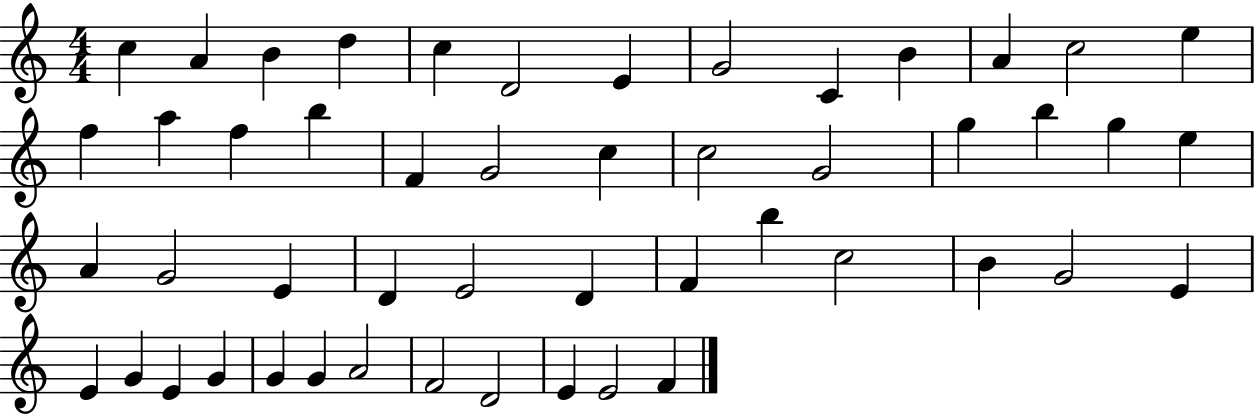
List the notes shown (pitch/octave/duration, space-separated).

C5/q A4/q B4/q D5/q C5/q D4/h E4/q G4/h C4/q B4/q A4/q C5/h E5/q F5/q A5/q F5/q B5/q F4/q G4/h C5/q C5/h G4/h G5/q B5/q G5/q E5/q A4/q G4/h E4/q D4/q E4/h D4/q F4/q B5/q C5/h B4/q G4/h E4/q E4/q G4/q E4/q G4/q G4/q G4/q A4/h F4/h D4/h E4/q E4/h F4/q